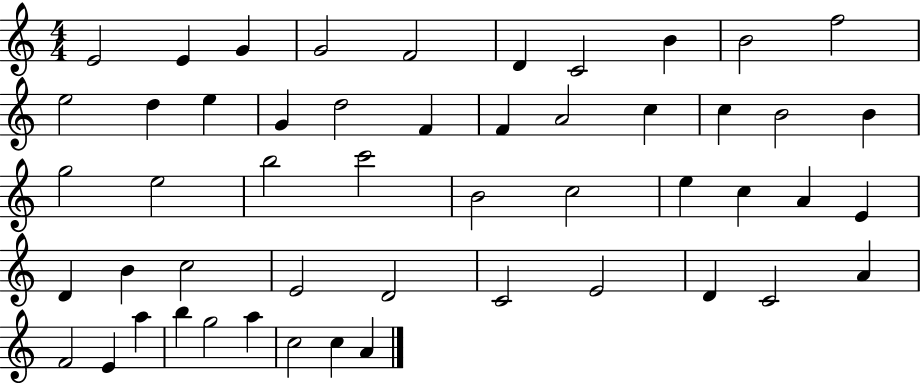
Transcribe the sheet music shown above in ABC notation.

X:1
T:
M:4/4
L:1/8
K:C
E4 E2 G2 | G4 F4 | D2 C4 B2 | B4 f4 |
e4 d2 e2 | G2 d4 F2 | F2 A4 c2 | c2 B4 B2 |
g4 e4 | b4 c'4 | B4 c4 | e2 c2 A2 E2 |
D2 B2 c4 | E4 D4 | C4 E4 | D2 C4 A2 |
F4 E2 a2 | b2 g4 a2 | c4 c2 A2 |]